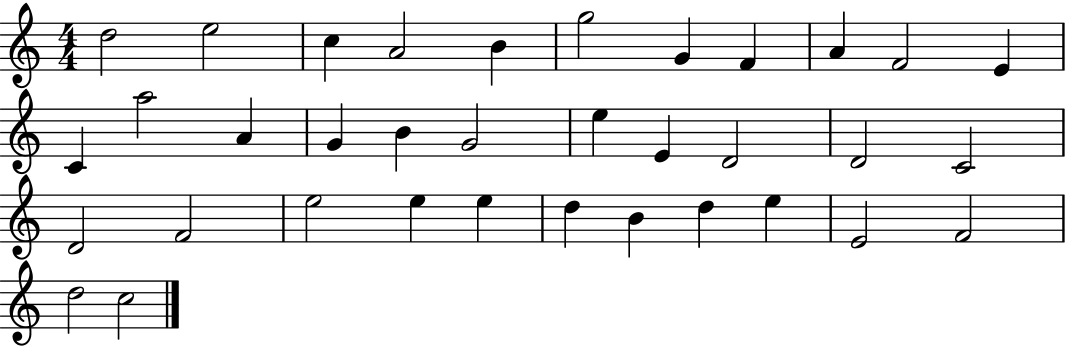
D5/h E5/h C5/q A4/h B4/q G5/h G4/q F4/q A4/q F4/h E4/q C4/q A5/h A4/q G4/q B4/q G4/h E5/q E4/q D4/h D4/h C4/h D4/h F4/h E5/h E5/q E5/q D5/q B4/q D5/q E5/q E4/h F4/h D5/h C5/h